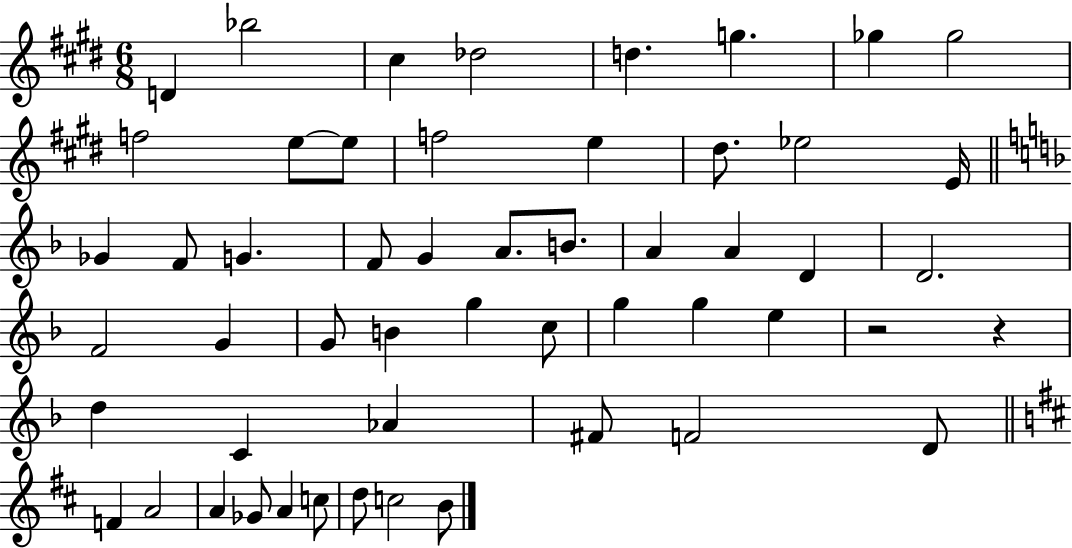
{
  \clef treble
  \numericTimeSignature
  \time 6/8
  \key e \major
  d'4 bes''2 | cis''4 des''2 | d''4. g''4. | ges''4 ges''2 | \break f''2 e''8~ e''8 | f''2 e''4 | dis''8. ees''2 e'16 | \bar "||" \break \key d \minor ges'4 f'8 g'4. | f'8 g'4 a'8. b'8. | a'4 a'4 d'4 | d'2. | \break f'2 g'4 | g'8 b'4 g''4 c''8 | g''4 g''4 e''4 | r2 r4 | \break d''4 c'4 aes'4 | fis'8 f'2 d'8 | \bar "||" \break \key b \minor f'4 a'2 | a'4 ges'8 a'4 c''8 | d''8 c''2 b'8 | \bar "|."
}